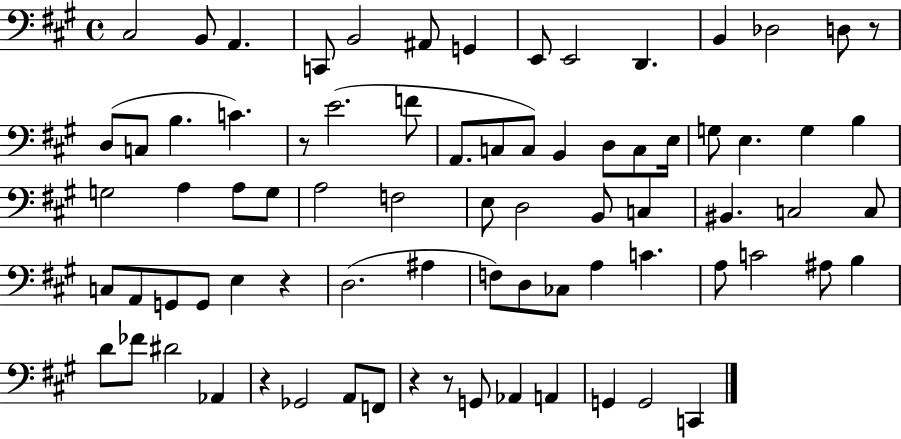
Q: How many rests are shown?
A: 6